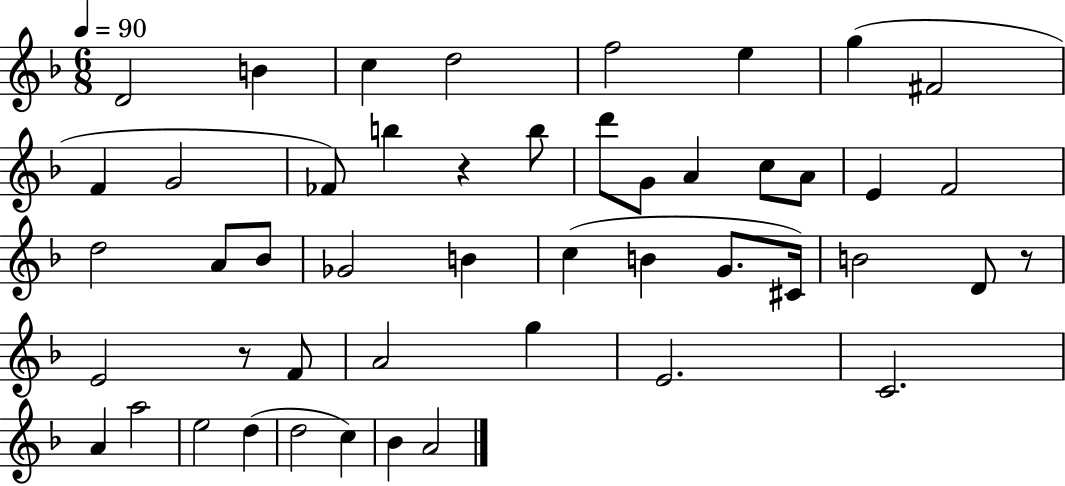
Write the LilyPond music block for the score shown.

{
  \clef treble
  \numericTimeSignature
  \time 6/8
  \key f \major
  \tempo 4 = 90
  d'2 b'4 | c''4 d''2 | f''2 e''4 | g''4( fis'2 | \break f'4 g'2 | fes'8) b''4 r4 b''8 | d'''8 g'8 a'4 c''8 a'8 | e'4 f'2 | \break d''2 a'8 bes'8 | ges'2 b'4 | c''4( b'4 g'8. cis'16) | b'2 d'8 r8 | \break e'2 r8 f'8 | a'2 g''4 | e'2. | c'2. | \break a'4 a''2 | e''2 d''4( | d''2 c''4) | bes'4 a'2 | \break \bar "|."
}